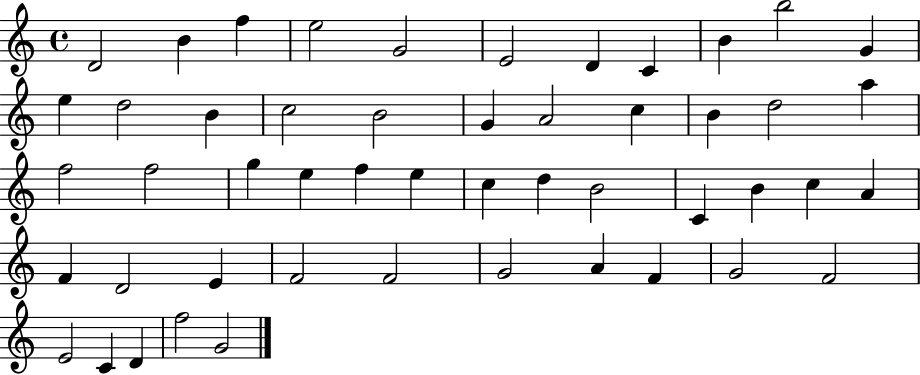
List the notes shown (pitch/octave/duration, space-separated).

D4/h B4/q F5/q E5/h G4/h E4/h D4/q C4/q B4/q B5/h G4/q E5/q D5/h B4/q C5/h B4/h G4/q A4/h C5/q B4/q D5/h A5/q F5/h F5/h G5/q E5/q F5/q E5/q C5/q D5/q B4/h C4/q B4/q C5/q A4/q F4/q D4/h E4/q F4/h F4/h G4/h A4/q F4/q G4/h F4/h E4/h C4/q D4/q F5/h G4/h